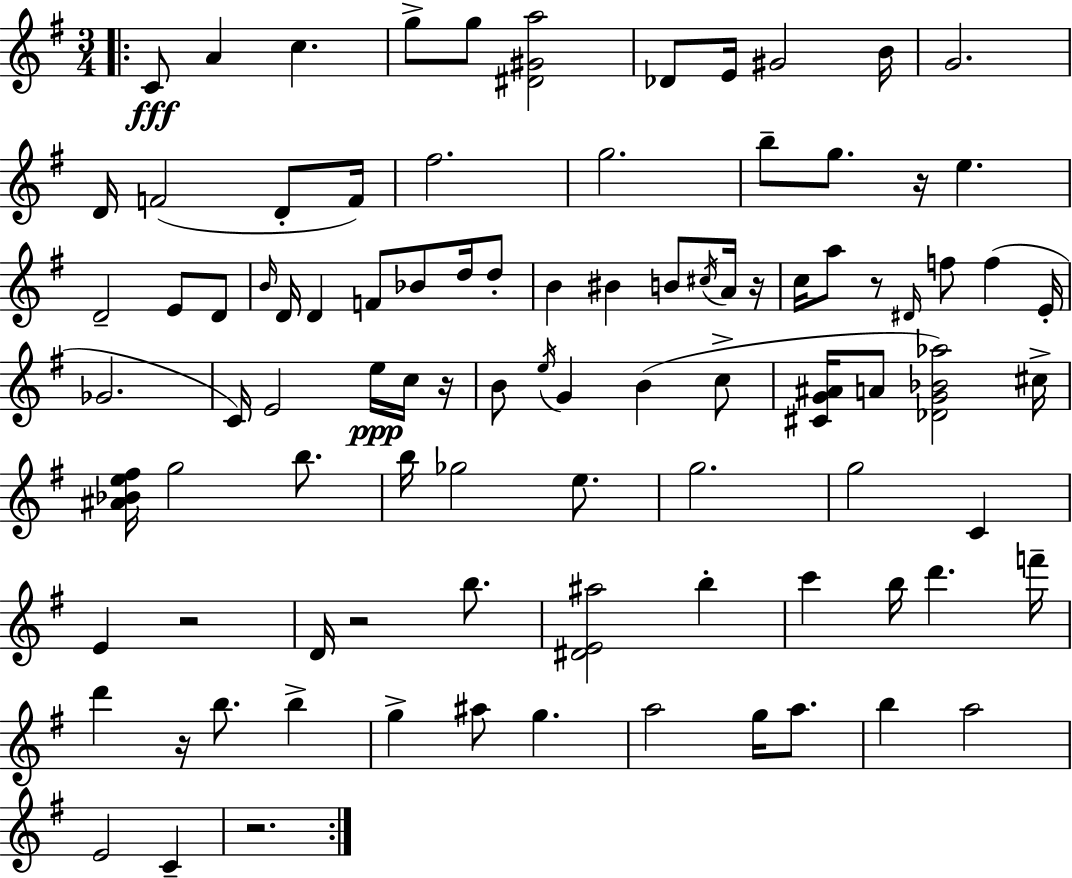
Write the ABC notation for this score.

X:1
T:
M:3/4
L:1/8
K:G
|: !fff!C A2 c3 | !accent!g g [^D^Ga]4 | _D E/2 ^G4 B/2 | G6 |
D/2 (=F4 .D =F/2) | f6 | g6 | !tenuto!b g3/2 z/2 e3 |
!tenuto!D4 E D | {B/2} D/2 D2 =F _B d/2 .d | B2 ^B2 =B {/^c/2} A/2 z/2 | c/2 a z {^D/2} =f (=f2 .E/2 |
_G6 | C/2) E4 !ppp!e/2 c/2 z/2 | B {/e/2} G2 (B2 !accent!c | [^CG^A]/2 =A [_DG_B_a]4) !accent!^c/2 |
[^A_Bef]/2 g4 =b3/2 | b/2 _g4 e3/2 | g6 | g4 C2 |
E2 z4 | D/2 z4 b3/2 | [^DE^a]4 .b2 | c'2 b/2 d'3 !tenuto!=f'/2 |
d'2 z/2 b3/2 !accent!b2 | !accent!g2 ^a g3 | a4 g/2 a3/2 | b2 a4 |
E4 !tenuto!C2 | z6 :|